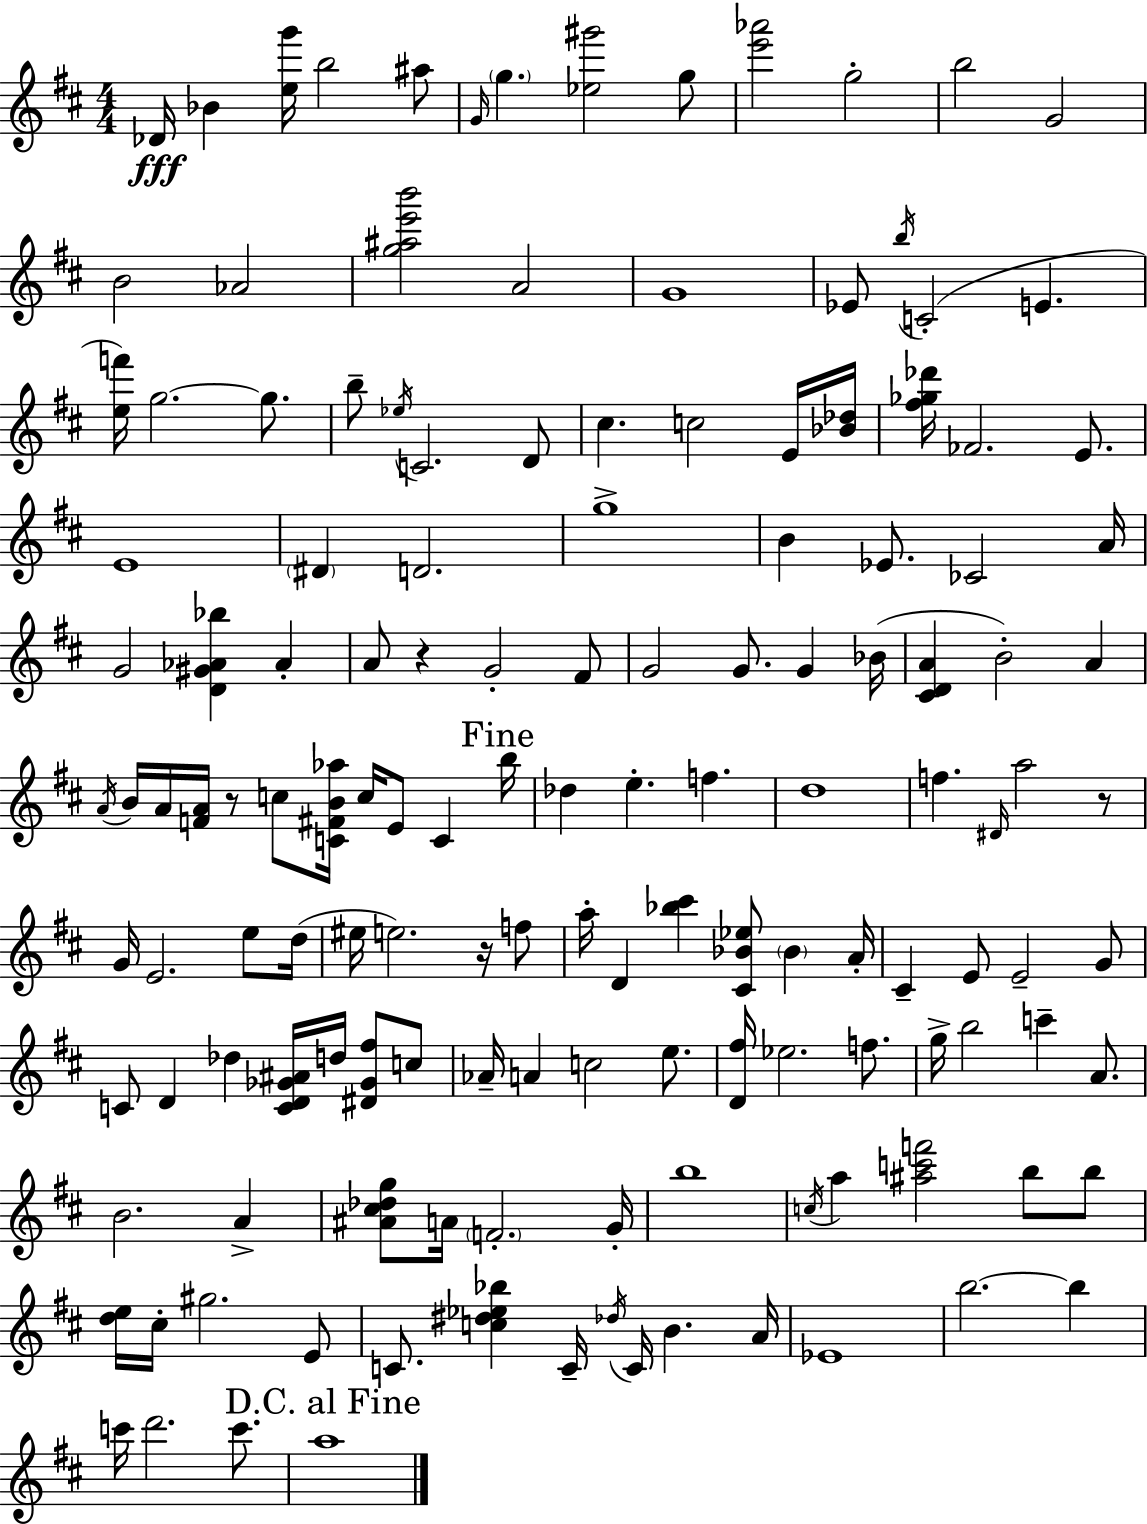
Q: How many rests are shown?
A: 4